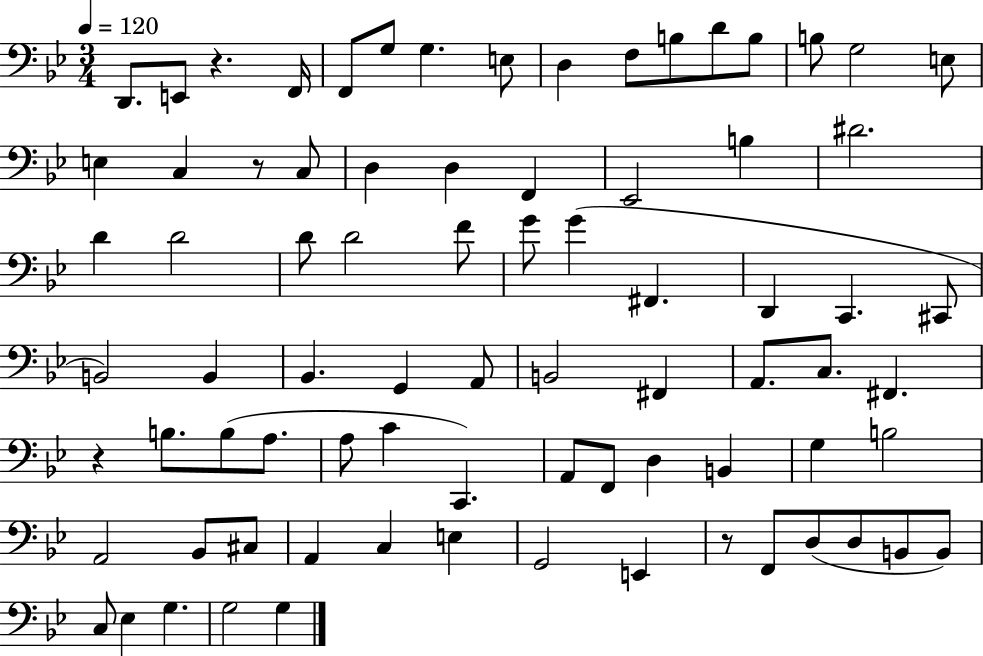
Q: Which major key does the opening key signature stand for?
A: Bb major